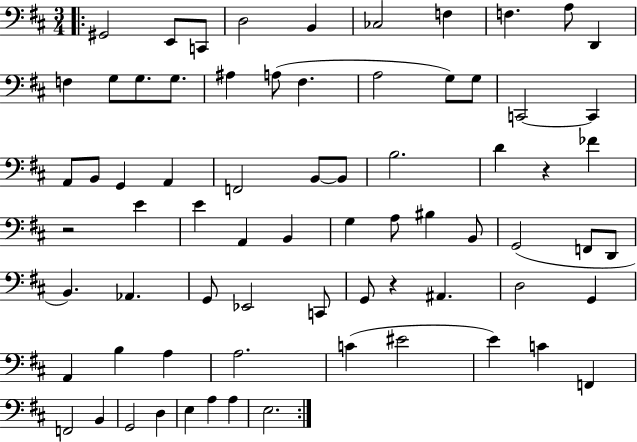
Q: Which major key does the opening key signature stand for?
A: D major